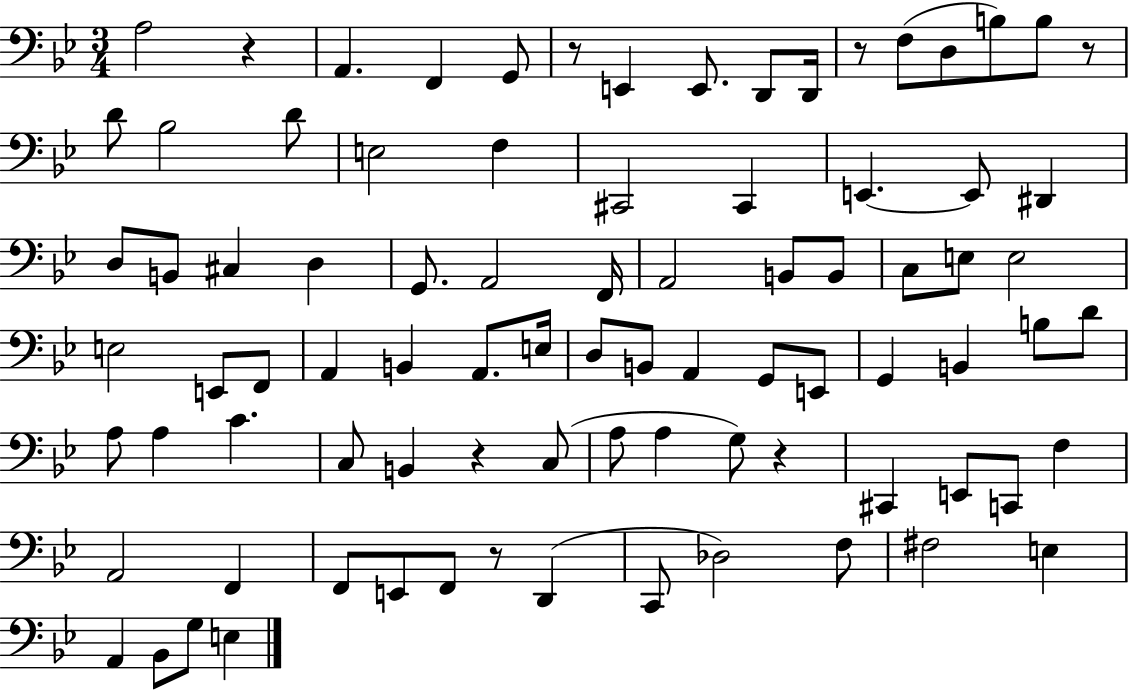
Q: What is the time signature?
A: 3/4